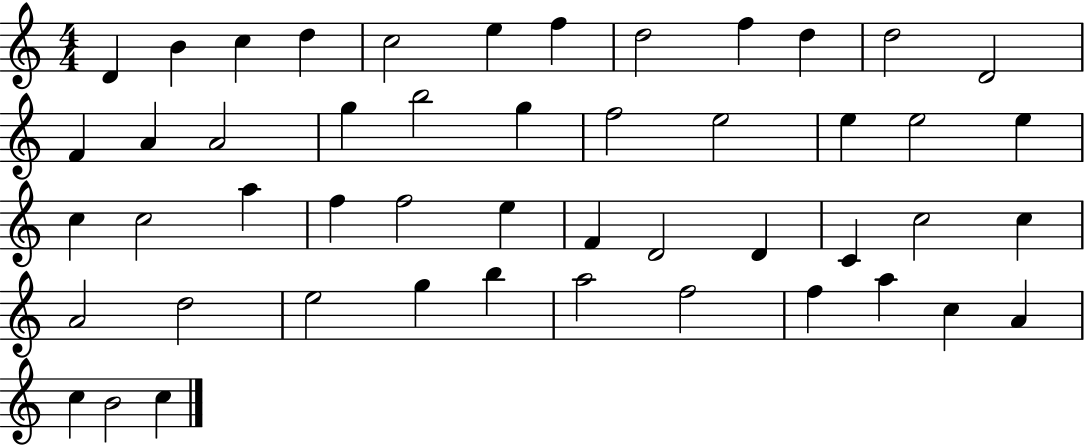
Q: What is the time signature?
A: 4/4